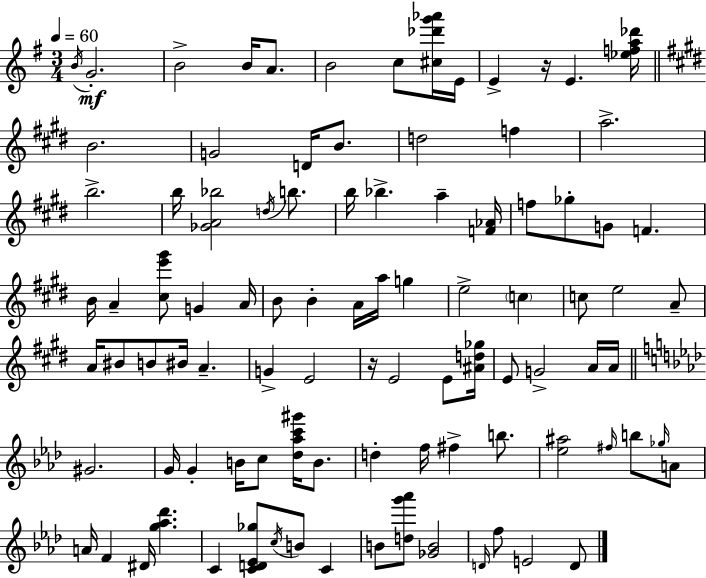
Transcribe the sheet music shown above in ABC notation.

X:1
T:
M:3/4
L:1/8
Q:1/4=60
K:Em
{/B/2} !mf!.G6 | !accent!B4 B/2 A3/2 | B4 c [^c_d'g'_a']/2 E/2 | !accent!E2 z/2 E3 [_e=fa_d']/2 ||
K:E
B6 | =G4 =D/2 B3/2 | =d4 =f2 | !accent!a6 |
!accent!b6 | b/2 [_GA_b]4 {/=d/2} =b3/2 | b/2 !accent!_b3 !tenuto!a2 [=F_A]/2 | =f ._g =G =F3 |
B/2 !tenuto!A2 [ce'g'] =G2 A/2 | B .B2 A/2 a/2 =g2 | !accent!e4 =c2 | =c e4 !tenuto!A |
A/2 ^B =B ^B/2 !tenuto!A3 | !accent!=G2 E4 | z/2 E4 E [^A=d_g]/2 | E !accent!=G4 A/2 A/2 ||
K:Ab
^G6 | G/2 .G2 =B/2 c [dac'^g']/2 =B3/2 | .=d2 f/2 !accent!^f2 =b3/2 | [e^a]4 {^f/2} =b {_g/2} =A |
=A/2 F2 ^D/2 [g_a_d']3 | C2 [C=DE_g] {/c/2} =B C2 | =B [=dg'a'] [_G=B]4 | {=D/2} f =E4 =D |]